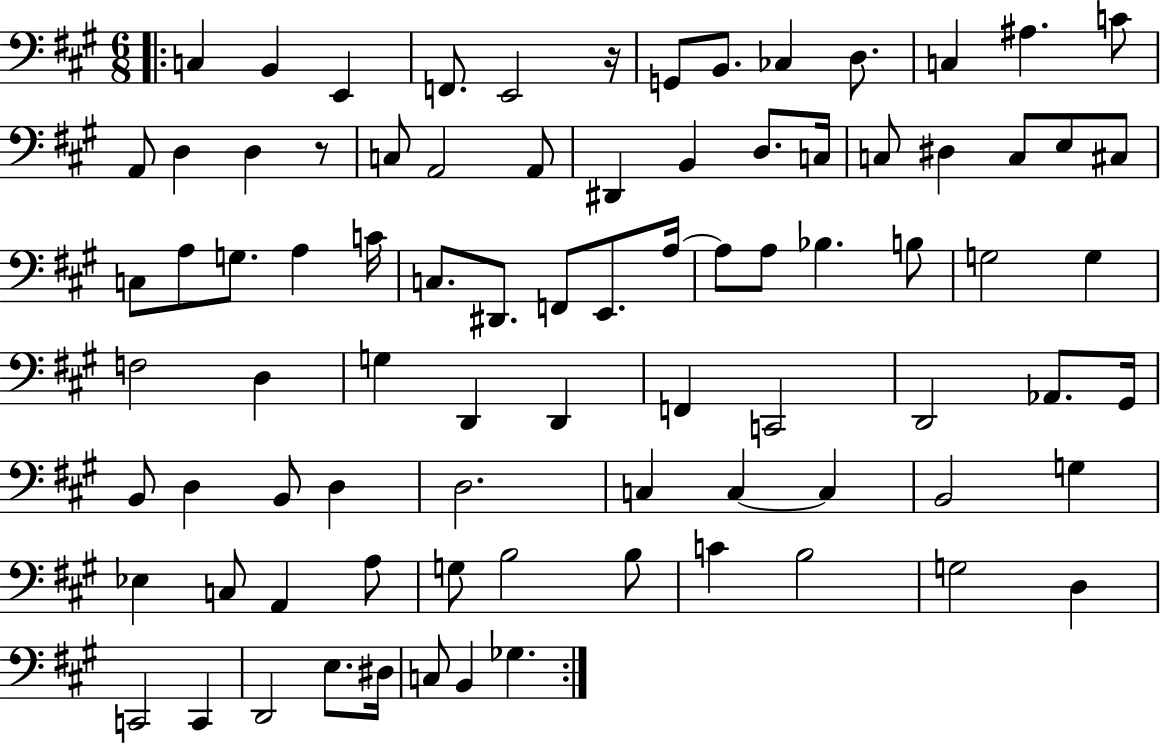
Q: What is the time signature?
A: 6/8